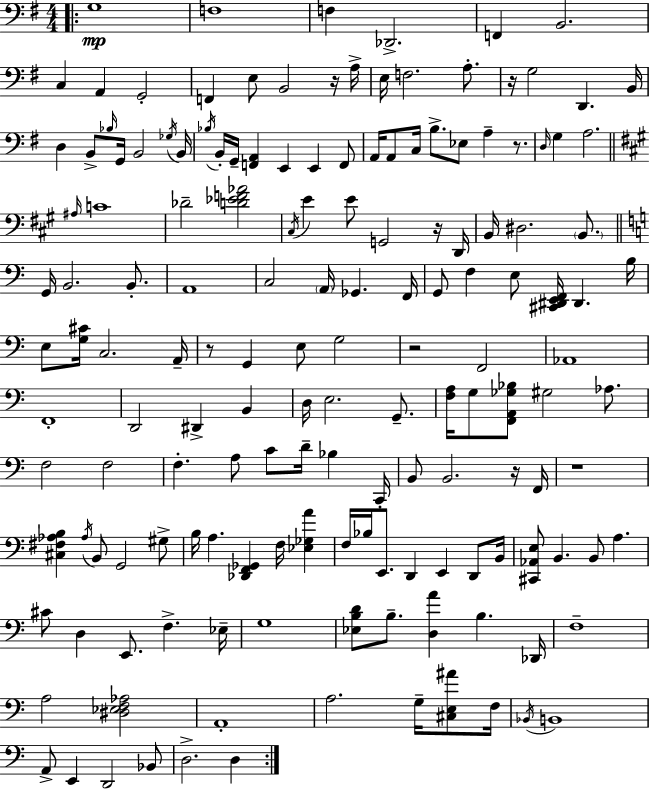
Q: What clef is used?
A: bass